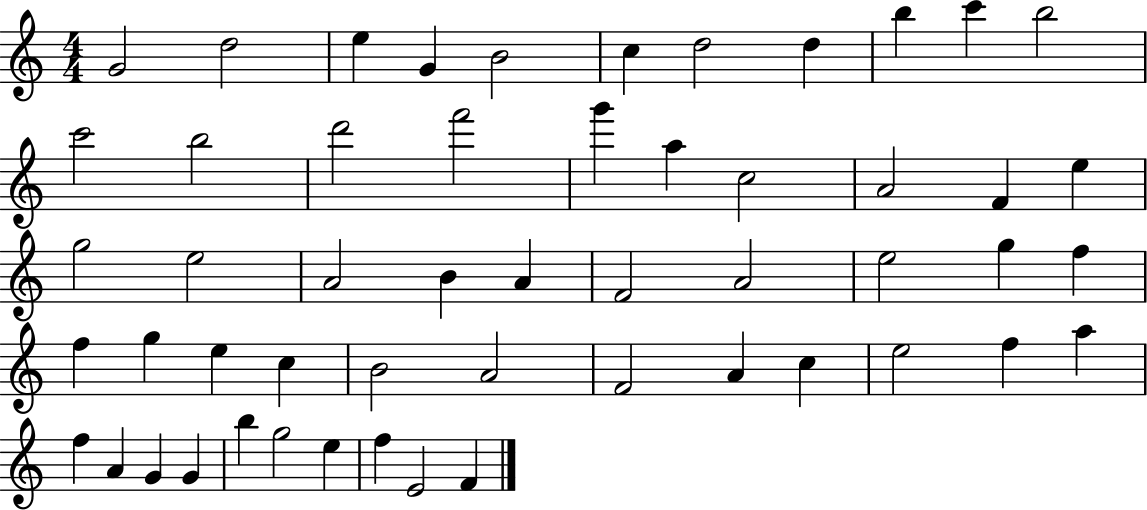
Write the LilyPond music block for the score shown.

{
  \clef treble
  \numericTimeSignature
  \time 4/4
  \key c \major
  g'2 d''2 | e''4 g'4 b'2 | c''4 d''2 d''4 | b''4 c'''4 b''2 | \break c'''2 b''2 | d'''2 f'''2 | g'''4 a''4 c''2 | a'2 f'4 e''4 | \break g''2 e''2 | a'2 b'4 a'4 | f'2 a'2 | e''2 g''4 f''4 | \break f''4 g''4 e''4 c''4 | b'2 a'2 | f'2 a'4 c''4 | e''2 f''4 a''4 | \break f''4 a'4 g'4 g'4 | b''4 g''2 e''4 | f''4 e'2 f'4 | \bar "|."
}